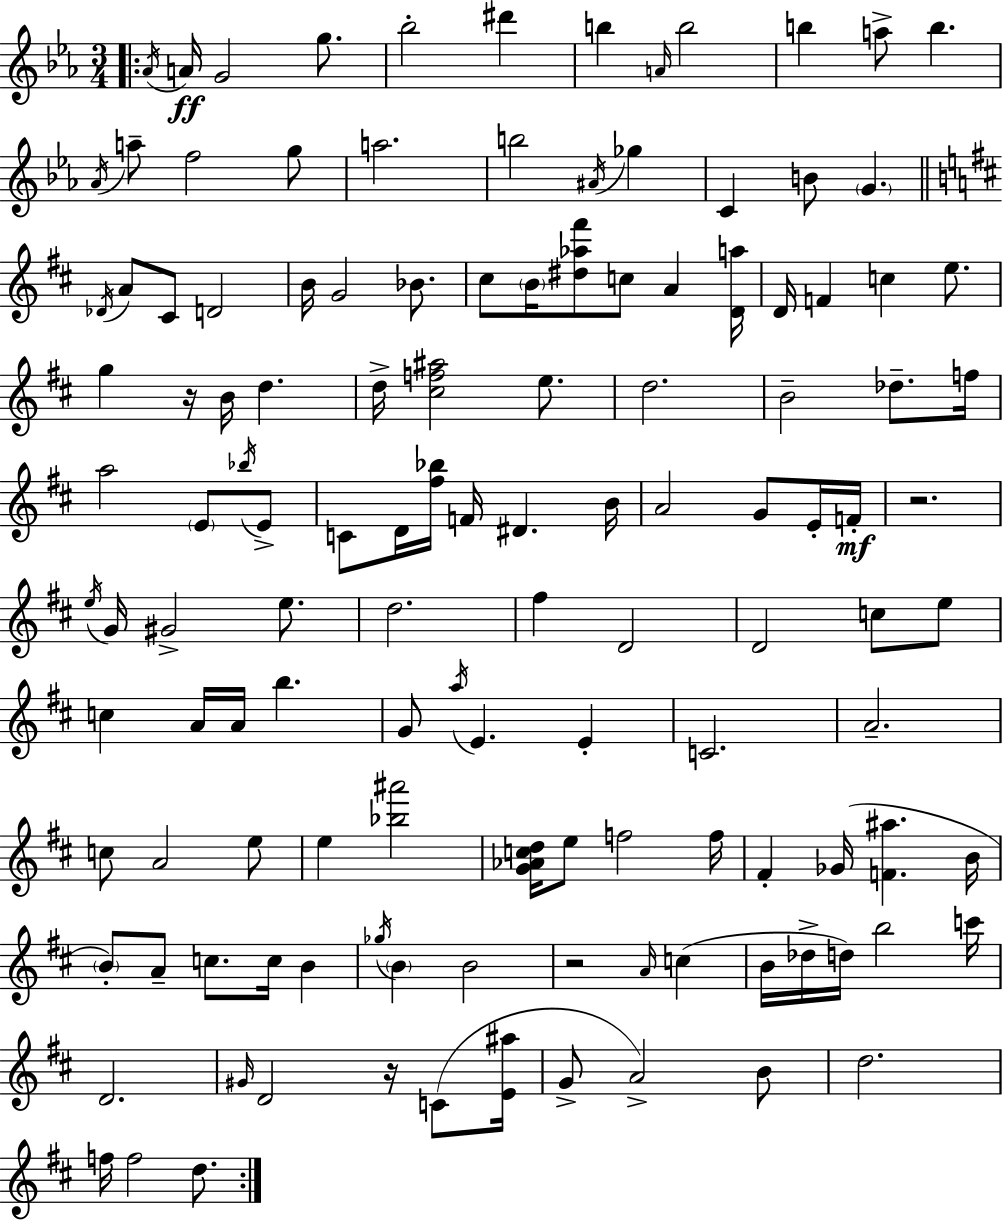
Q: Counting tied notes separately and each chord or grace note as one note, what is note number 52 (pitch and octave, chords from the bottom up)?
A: E4